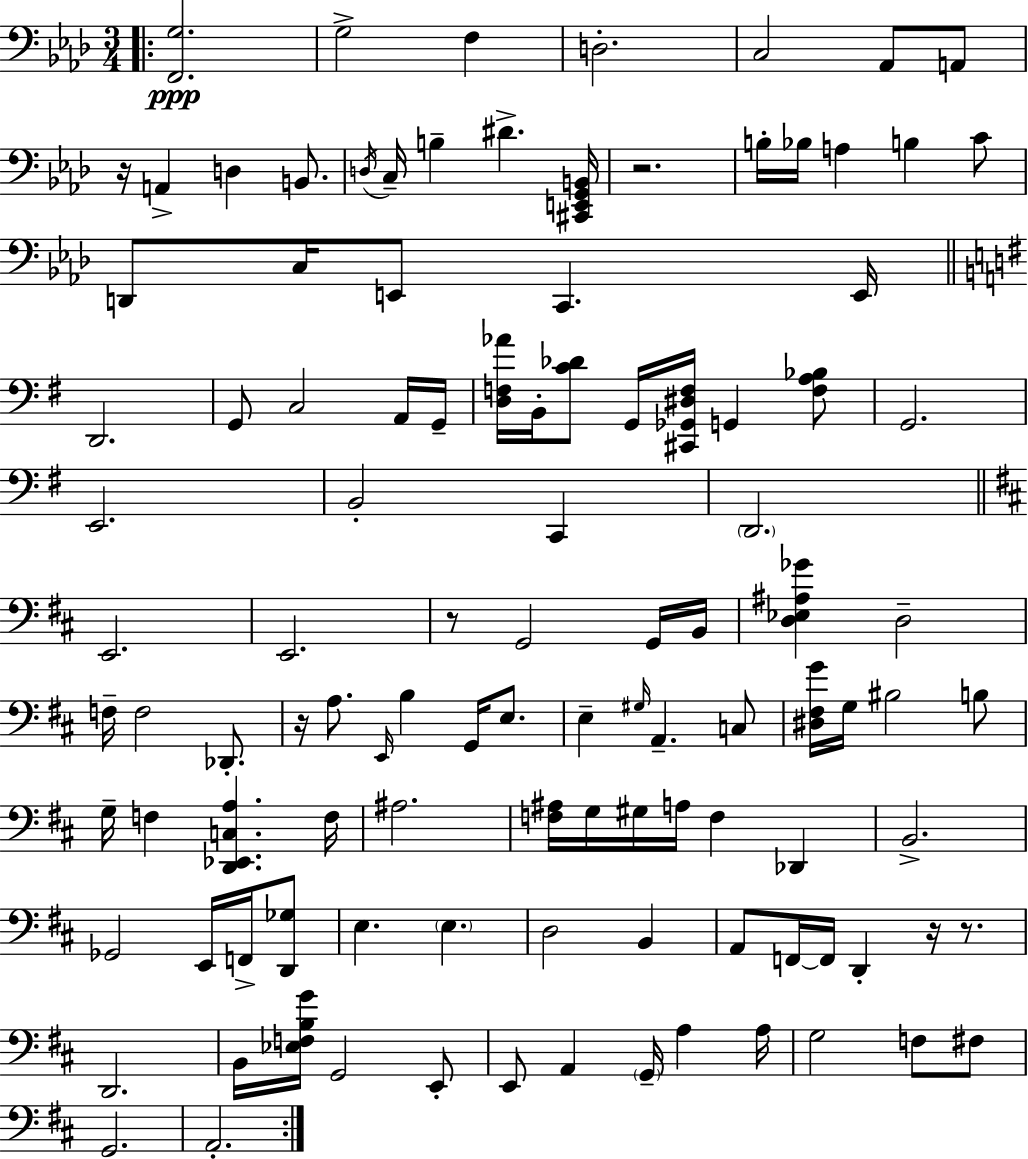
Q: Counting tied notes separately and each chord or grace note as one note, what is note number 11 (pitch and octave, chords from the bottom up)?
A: D3